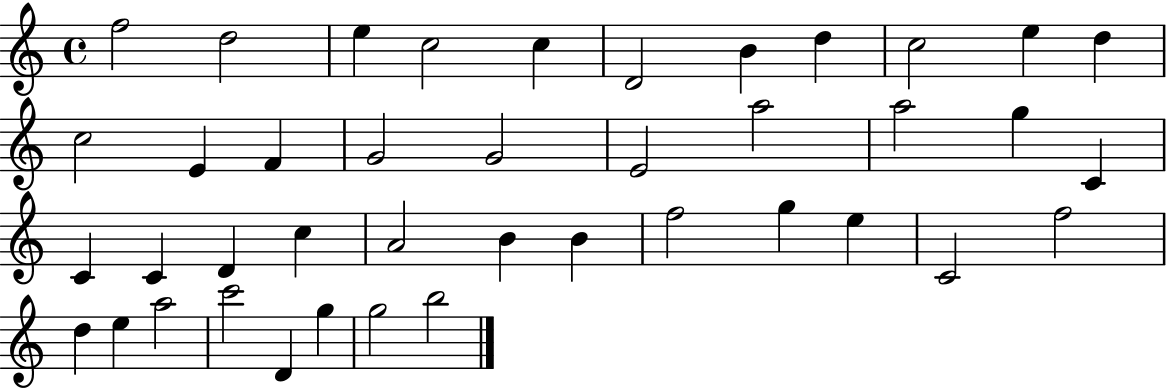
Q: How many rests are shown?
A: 0